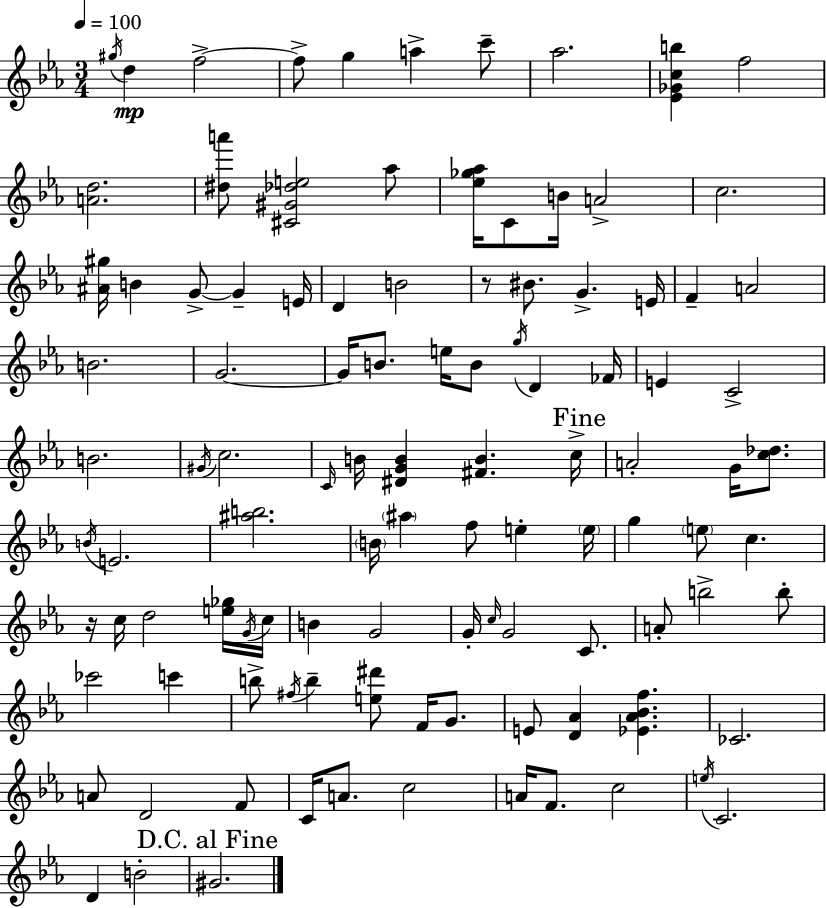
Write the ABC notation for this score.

X:1
T:
M:3/4
L:1/8
Q:1/4=100
K:Eb
{/^g/2} !mp!d2 !accent!f4- | !accent!f g2 !accent!=a2 !tenuto!c' | a6 | [E_Gc=b]2 f4 |
[=Ad]6 | [^d=a'] [^C^G_d=e]4 _a | [e_ga]/2 C =B/2 !accent!=A4 | c6 |
[^A^g]/2 =B2 !accent!=G- !tenuto!=G2 =E/2 | D2 =B4 | z ^B3/2 !accent!G3 =E/2 | !tenuto!F2 =A4 |
=B6 | G6- | G/2 =B3/2 =e/2 =B {/g/2} D2 _F/2 | =E2 !accent!C4 |
=B6 | {/^G/2} c6 | {C/2} =B/2 [^DG=B]2 [^F=B]3 !accent!c/2 "^Fine"| .=A4 G/2 [c_d]3/2 |
{/=B/2} =E6 | [^a=b]6 | =B/2 ^a2 f .=e2 =e/2 | g2 =e c3 |
z/2 c/2 d4 [=e_g]/2 {/=G/2} c/2 | =B2 G4 | .G/2 {c/2} G4 C3/2 | .=A !accent!=b4 .=b |
_c'4 =c'2 | !accent!=b {/^f/2} !tenuto!=b2 [=e^d'] =F/2 G3/2 | =E [DA]2 [_EABf]3 | _C6 |
=A D4 F | C/2 =A3/2 c4 | =A/2 F3/2 c4 | {/=e/2} C6 |
D2 .=B4 | ^G6 "^D.C. al Fine"|]